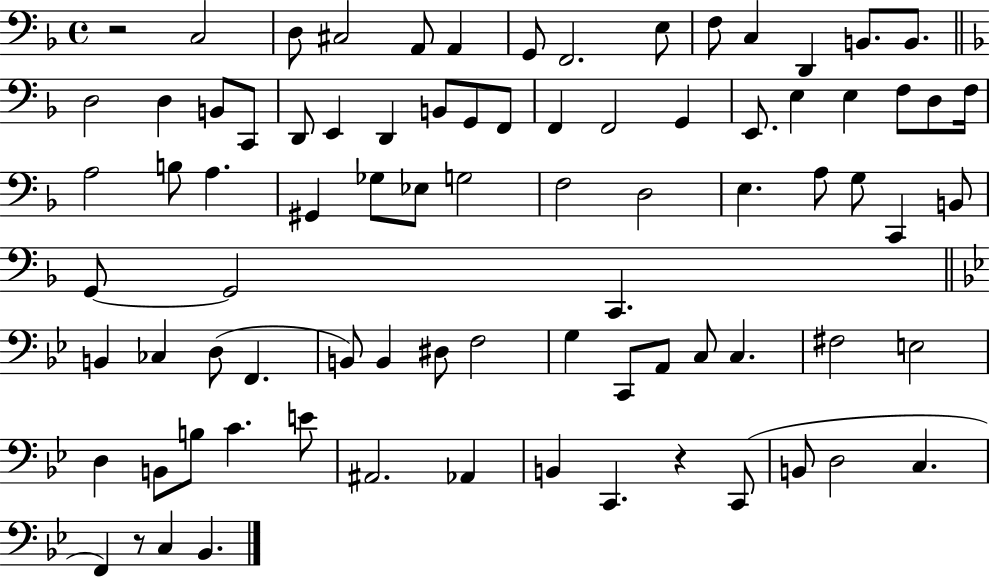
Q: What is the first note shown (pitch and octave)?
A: C3